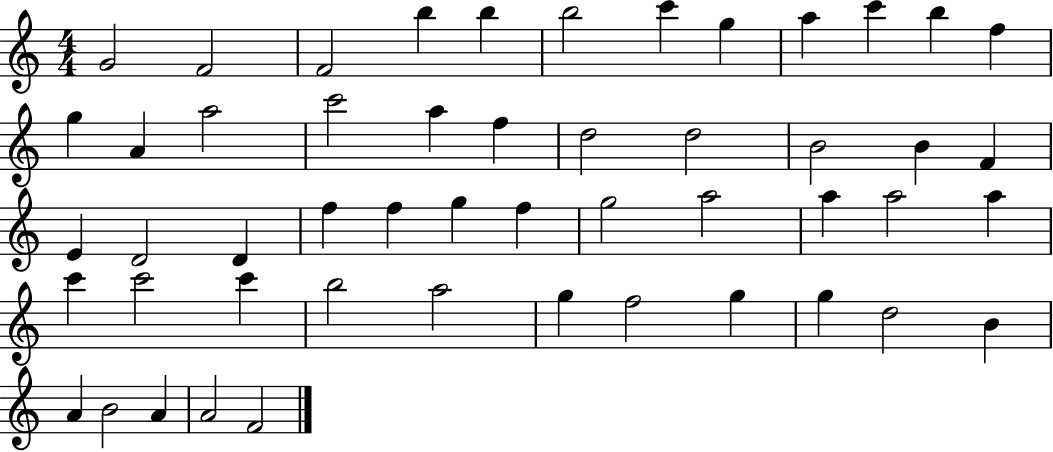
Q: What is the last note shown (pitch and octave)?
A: F4